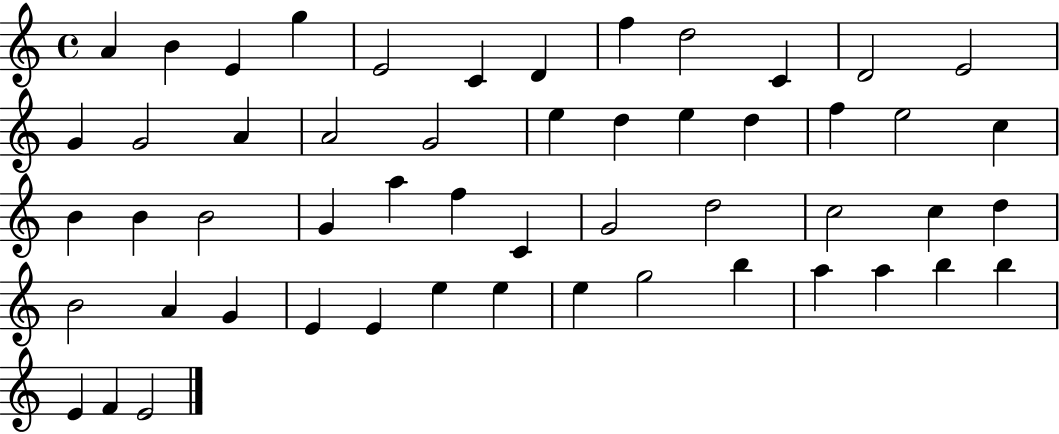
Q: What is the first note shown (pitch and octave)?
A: A4